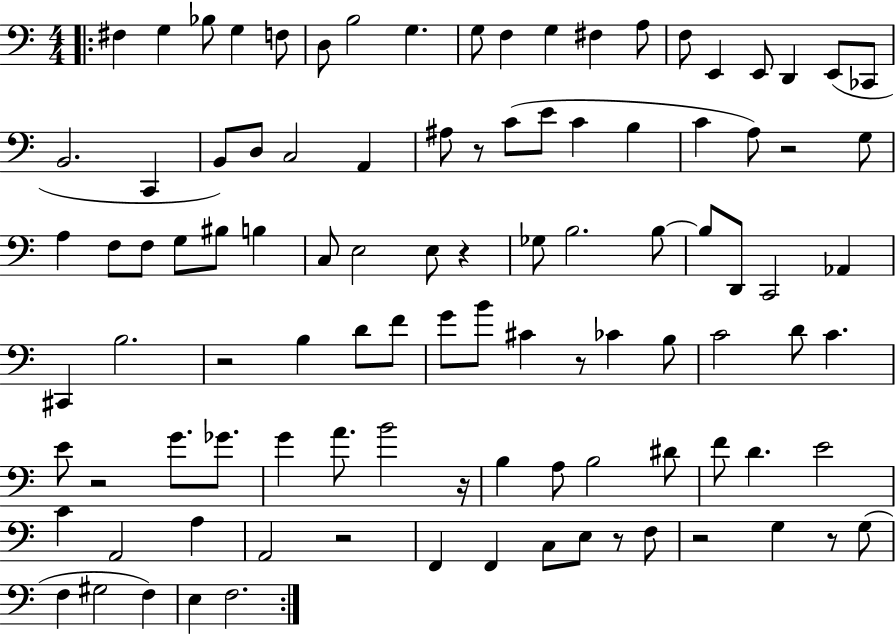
X:1
T:
M:4/4
L:1/8
K:C clef=bass
|: ^F,2 G,2 _B, G,2 =F, | D, B,4 G,3 | G, F,2 G,2 ^F,2 A, | F, E,,2 E,, D,,2 (E,, _C,, |
B,,6 C,,2 | B,,) D, C,4 A,,2 | ^A, z (C E C2 B,2 | C2 A,) z4 G, |
A,2 F, F, G, ^B, =B,2 | C, E,4 E, z2 | _G, B,6 B,- | B, D,, C,,4 _A,,2 |
^C,,2 B,6 | z4 B,2 D F | G B ^C2 z _C2 B, | C4 D C3 |
E z4 G3/2 _G3/2 | G2 A3/2 B4 z/2 | B,2 A, B,4 ^D | F D3 E4 |
C2 A,,4 A,2 | A,,4 z4 | F,,2 F,,2 C, E, z F, | z4 G,2 z (G, |
F,2 ^G,4 F,2) | E,2 F,6 :|